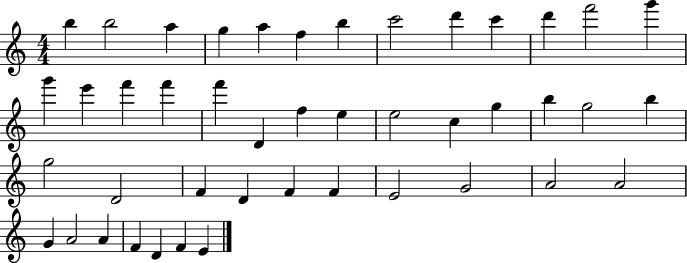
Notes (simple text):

B5/q B5/h A5/q G5/q A5/q F5/q B5/q C6/h D6/q C6/q D6/q F6/h G6/q G6/q E6/q F6/q F6/q F6/q D4/q F5/q E5/q E5/h C5/q G5/q B5/q G5/h B5/q G5/h D4/h F4/q D4/q F4/q F4/q E4/h G4/h A4/h A4/h G4/q A4/h A4/q F4/q D4/q F4/q E4/q